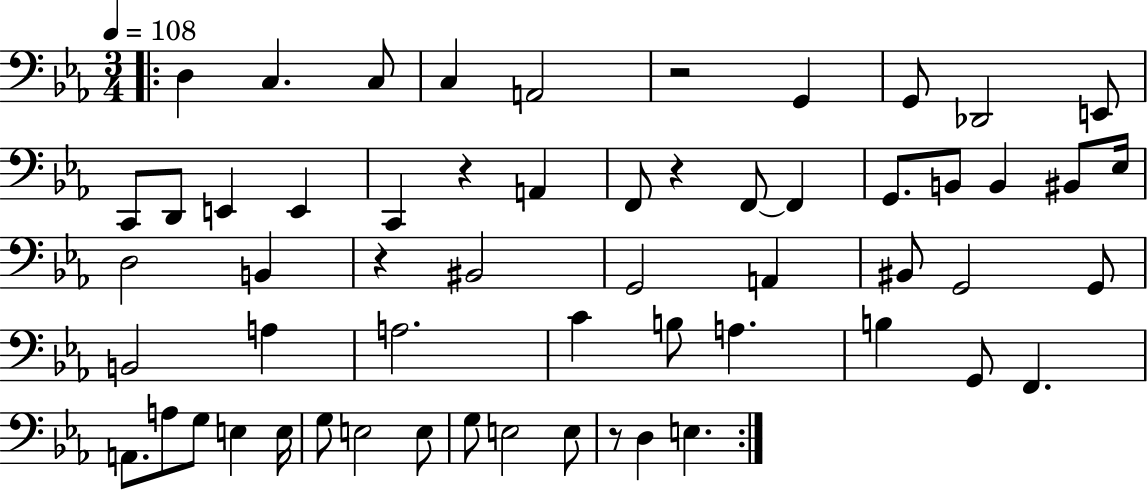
D3/q C3/q. C3/e C3/q A2/h R/h G2/q G2/e Db2/h E2/e C2/e D2/e E2/q E2/q C2/q R/q A2/q F2/e R/q F2/e F2/q G2/e. B2/e B2/q B#2/e Eb3/s D3/h B2/q R/q B#2/h G2/h A2/q B#2/e G2/h G2/e B2/h A3/q A3/h. C4/q B3/e A3/q. B3/q G2/e F2/q. A2/e. A3/e G3/e E3/q E3/s G3/e E3/h E3/e G3/e E3/h E3/e R/e D3/q E3/q.